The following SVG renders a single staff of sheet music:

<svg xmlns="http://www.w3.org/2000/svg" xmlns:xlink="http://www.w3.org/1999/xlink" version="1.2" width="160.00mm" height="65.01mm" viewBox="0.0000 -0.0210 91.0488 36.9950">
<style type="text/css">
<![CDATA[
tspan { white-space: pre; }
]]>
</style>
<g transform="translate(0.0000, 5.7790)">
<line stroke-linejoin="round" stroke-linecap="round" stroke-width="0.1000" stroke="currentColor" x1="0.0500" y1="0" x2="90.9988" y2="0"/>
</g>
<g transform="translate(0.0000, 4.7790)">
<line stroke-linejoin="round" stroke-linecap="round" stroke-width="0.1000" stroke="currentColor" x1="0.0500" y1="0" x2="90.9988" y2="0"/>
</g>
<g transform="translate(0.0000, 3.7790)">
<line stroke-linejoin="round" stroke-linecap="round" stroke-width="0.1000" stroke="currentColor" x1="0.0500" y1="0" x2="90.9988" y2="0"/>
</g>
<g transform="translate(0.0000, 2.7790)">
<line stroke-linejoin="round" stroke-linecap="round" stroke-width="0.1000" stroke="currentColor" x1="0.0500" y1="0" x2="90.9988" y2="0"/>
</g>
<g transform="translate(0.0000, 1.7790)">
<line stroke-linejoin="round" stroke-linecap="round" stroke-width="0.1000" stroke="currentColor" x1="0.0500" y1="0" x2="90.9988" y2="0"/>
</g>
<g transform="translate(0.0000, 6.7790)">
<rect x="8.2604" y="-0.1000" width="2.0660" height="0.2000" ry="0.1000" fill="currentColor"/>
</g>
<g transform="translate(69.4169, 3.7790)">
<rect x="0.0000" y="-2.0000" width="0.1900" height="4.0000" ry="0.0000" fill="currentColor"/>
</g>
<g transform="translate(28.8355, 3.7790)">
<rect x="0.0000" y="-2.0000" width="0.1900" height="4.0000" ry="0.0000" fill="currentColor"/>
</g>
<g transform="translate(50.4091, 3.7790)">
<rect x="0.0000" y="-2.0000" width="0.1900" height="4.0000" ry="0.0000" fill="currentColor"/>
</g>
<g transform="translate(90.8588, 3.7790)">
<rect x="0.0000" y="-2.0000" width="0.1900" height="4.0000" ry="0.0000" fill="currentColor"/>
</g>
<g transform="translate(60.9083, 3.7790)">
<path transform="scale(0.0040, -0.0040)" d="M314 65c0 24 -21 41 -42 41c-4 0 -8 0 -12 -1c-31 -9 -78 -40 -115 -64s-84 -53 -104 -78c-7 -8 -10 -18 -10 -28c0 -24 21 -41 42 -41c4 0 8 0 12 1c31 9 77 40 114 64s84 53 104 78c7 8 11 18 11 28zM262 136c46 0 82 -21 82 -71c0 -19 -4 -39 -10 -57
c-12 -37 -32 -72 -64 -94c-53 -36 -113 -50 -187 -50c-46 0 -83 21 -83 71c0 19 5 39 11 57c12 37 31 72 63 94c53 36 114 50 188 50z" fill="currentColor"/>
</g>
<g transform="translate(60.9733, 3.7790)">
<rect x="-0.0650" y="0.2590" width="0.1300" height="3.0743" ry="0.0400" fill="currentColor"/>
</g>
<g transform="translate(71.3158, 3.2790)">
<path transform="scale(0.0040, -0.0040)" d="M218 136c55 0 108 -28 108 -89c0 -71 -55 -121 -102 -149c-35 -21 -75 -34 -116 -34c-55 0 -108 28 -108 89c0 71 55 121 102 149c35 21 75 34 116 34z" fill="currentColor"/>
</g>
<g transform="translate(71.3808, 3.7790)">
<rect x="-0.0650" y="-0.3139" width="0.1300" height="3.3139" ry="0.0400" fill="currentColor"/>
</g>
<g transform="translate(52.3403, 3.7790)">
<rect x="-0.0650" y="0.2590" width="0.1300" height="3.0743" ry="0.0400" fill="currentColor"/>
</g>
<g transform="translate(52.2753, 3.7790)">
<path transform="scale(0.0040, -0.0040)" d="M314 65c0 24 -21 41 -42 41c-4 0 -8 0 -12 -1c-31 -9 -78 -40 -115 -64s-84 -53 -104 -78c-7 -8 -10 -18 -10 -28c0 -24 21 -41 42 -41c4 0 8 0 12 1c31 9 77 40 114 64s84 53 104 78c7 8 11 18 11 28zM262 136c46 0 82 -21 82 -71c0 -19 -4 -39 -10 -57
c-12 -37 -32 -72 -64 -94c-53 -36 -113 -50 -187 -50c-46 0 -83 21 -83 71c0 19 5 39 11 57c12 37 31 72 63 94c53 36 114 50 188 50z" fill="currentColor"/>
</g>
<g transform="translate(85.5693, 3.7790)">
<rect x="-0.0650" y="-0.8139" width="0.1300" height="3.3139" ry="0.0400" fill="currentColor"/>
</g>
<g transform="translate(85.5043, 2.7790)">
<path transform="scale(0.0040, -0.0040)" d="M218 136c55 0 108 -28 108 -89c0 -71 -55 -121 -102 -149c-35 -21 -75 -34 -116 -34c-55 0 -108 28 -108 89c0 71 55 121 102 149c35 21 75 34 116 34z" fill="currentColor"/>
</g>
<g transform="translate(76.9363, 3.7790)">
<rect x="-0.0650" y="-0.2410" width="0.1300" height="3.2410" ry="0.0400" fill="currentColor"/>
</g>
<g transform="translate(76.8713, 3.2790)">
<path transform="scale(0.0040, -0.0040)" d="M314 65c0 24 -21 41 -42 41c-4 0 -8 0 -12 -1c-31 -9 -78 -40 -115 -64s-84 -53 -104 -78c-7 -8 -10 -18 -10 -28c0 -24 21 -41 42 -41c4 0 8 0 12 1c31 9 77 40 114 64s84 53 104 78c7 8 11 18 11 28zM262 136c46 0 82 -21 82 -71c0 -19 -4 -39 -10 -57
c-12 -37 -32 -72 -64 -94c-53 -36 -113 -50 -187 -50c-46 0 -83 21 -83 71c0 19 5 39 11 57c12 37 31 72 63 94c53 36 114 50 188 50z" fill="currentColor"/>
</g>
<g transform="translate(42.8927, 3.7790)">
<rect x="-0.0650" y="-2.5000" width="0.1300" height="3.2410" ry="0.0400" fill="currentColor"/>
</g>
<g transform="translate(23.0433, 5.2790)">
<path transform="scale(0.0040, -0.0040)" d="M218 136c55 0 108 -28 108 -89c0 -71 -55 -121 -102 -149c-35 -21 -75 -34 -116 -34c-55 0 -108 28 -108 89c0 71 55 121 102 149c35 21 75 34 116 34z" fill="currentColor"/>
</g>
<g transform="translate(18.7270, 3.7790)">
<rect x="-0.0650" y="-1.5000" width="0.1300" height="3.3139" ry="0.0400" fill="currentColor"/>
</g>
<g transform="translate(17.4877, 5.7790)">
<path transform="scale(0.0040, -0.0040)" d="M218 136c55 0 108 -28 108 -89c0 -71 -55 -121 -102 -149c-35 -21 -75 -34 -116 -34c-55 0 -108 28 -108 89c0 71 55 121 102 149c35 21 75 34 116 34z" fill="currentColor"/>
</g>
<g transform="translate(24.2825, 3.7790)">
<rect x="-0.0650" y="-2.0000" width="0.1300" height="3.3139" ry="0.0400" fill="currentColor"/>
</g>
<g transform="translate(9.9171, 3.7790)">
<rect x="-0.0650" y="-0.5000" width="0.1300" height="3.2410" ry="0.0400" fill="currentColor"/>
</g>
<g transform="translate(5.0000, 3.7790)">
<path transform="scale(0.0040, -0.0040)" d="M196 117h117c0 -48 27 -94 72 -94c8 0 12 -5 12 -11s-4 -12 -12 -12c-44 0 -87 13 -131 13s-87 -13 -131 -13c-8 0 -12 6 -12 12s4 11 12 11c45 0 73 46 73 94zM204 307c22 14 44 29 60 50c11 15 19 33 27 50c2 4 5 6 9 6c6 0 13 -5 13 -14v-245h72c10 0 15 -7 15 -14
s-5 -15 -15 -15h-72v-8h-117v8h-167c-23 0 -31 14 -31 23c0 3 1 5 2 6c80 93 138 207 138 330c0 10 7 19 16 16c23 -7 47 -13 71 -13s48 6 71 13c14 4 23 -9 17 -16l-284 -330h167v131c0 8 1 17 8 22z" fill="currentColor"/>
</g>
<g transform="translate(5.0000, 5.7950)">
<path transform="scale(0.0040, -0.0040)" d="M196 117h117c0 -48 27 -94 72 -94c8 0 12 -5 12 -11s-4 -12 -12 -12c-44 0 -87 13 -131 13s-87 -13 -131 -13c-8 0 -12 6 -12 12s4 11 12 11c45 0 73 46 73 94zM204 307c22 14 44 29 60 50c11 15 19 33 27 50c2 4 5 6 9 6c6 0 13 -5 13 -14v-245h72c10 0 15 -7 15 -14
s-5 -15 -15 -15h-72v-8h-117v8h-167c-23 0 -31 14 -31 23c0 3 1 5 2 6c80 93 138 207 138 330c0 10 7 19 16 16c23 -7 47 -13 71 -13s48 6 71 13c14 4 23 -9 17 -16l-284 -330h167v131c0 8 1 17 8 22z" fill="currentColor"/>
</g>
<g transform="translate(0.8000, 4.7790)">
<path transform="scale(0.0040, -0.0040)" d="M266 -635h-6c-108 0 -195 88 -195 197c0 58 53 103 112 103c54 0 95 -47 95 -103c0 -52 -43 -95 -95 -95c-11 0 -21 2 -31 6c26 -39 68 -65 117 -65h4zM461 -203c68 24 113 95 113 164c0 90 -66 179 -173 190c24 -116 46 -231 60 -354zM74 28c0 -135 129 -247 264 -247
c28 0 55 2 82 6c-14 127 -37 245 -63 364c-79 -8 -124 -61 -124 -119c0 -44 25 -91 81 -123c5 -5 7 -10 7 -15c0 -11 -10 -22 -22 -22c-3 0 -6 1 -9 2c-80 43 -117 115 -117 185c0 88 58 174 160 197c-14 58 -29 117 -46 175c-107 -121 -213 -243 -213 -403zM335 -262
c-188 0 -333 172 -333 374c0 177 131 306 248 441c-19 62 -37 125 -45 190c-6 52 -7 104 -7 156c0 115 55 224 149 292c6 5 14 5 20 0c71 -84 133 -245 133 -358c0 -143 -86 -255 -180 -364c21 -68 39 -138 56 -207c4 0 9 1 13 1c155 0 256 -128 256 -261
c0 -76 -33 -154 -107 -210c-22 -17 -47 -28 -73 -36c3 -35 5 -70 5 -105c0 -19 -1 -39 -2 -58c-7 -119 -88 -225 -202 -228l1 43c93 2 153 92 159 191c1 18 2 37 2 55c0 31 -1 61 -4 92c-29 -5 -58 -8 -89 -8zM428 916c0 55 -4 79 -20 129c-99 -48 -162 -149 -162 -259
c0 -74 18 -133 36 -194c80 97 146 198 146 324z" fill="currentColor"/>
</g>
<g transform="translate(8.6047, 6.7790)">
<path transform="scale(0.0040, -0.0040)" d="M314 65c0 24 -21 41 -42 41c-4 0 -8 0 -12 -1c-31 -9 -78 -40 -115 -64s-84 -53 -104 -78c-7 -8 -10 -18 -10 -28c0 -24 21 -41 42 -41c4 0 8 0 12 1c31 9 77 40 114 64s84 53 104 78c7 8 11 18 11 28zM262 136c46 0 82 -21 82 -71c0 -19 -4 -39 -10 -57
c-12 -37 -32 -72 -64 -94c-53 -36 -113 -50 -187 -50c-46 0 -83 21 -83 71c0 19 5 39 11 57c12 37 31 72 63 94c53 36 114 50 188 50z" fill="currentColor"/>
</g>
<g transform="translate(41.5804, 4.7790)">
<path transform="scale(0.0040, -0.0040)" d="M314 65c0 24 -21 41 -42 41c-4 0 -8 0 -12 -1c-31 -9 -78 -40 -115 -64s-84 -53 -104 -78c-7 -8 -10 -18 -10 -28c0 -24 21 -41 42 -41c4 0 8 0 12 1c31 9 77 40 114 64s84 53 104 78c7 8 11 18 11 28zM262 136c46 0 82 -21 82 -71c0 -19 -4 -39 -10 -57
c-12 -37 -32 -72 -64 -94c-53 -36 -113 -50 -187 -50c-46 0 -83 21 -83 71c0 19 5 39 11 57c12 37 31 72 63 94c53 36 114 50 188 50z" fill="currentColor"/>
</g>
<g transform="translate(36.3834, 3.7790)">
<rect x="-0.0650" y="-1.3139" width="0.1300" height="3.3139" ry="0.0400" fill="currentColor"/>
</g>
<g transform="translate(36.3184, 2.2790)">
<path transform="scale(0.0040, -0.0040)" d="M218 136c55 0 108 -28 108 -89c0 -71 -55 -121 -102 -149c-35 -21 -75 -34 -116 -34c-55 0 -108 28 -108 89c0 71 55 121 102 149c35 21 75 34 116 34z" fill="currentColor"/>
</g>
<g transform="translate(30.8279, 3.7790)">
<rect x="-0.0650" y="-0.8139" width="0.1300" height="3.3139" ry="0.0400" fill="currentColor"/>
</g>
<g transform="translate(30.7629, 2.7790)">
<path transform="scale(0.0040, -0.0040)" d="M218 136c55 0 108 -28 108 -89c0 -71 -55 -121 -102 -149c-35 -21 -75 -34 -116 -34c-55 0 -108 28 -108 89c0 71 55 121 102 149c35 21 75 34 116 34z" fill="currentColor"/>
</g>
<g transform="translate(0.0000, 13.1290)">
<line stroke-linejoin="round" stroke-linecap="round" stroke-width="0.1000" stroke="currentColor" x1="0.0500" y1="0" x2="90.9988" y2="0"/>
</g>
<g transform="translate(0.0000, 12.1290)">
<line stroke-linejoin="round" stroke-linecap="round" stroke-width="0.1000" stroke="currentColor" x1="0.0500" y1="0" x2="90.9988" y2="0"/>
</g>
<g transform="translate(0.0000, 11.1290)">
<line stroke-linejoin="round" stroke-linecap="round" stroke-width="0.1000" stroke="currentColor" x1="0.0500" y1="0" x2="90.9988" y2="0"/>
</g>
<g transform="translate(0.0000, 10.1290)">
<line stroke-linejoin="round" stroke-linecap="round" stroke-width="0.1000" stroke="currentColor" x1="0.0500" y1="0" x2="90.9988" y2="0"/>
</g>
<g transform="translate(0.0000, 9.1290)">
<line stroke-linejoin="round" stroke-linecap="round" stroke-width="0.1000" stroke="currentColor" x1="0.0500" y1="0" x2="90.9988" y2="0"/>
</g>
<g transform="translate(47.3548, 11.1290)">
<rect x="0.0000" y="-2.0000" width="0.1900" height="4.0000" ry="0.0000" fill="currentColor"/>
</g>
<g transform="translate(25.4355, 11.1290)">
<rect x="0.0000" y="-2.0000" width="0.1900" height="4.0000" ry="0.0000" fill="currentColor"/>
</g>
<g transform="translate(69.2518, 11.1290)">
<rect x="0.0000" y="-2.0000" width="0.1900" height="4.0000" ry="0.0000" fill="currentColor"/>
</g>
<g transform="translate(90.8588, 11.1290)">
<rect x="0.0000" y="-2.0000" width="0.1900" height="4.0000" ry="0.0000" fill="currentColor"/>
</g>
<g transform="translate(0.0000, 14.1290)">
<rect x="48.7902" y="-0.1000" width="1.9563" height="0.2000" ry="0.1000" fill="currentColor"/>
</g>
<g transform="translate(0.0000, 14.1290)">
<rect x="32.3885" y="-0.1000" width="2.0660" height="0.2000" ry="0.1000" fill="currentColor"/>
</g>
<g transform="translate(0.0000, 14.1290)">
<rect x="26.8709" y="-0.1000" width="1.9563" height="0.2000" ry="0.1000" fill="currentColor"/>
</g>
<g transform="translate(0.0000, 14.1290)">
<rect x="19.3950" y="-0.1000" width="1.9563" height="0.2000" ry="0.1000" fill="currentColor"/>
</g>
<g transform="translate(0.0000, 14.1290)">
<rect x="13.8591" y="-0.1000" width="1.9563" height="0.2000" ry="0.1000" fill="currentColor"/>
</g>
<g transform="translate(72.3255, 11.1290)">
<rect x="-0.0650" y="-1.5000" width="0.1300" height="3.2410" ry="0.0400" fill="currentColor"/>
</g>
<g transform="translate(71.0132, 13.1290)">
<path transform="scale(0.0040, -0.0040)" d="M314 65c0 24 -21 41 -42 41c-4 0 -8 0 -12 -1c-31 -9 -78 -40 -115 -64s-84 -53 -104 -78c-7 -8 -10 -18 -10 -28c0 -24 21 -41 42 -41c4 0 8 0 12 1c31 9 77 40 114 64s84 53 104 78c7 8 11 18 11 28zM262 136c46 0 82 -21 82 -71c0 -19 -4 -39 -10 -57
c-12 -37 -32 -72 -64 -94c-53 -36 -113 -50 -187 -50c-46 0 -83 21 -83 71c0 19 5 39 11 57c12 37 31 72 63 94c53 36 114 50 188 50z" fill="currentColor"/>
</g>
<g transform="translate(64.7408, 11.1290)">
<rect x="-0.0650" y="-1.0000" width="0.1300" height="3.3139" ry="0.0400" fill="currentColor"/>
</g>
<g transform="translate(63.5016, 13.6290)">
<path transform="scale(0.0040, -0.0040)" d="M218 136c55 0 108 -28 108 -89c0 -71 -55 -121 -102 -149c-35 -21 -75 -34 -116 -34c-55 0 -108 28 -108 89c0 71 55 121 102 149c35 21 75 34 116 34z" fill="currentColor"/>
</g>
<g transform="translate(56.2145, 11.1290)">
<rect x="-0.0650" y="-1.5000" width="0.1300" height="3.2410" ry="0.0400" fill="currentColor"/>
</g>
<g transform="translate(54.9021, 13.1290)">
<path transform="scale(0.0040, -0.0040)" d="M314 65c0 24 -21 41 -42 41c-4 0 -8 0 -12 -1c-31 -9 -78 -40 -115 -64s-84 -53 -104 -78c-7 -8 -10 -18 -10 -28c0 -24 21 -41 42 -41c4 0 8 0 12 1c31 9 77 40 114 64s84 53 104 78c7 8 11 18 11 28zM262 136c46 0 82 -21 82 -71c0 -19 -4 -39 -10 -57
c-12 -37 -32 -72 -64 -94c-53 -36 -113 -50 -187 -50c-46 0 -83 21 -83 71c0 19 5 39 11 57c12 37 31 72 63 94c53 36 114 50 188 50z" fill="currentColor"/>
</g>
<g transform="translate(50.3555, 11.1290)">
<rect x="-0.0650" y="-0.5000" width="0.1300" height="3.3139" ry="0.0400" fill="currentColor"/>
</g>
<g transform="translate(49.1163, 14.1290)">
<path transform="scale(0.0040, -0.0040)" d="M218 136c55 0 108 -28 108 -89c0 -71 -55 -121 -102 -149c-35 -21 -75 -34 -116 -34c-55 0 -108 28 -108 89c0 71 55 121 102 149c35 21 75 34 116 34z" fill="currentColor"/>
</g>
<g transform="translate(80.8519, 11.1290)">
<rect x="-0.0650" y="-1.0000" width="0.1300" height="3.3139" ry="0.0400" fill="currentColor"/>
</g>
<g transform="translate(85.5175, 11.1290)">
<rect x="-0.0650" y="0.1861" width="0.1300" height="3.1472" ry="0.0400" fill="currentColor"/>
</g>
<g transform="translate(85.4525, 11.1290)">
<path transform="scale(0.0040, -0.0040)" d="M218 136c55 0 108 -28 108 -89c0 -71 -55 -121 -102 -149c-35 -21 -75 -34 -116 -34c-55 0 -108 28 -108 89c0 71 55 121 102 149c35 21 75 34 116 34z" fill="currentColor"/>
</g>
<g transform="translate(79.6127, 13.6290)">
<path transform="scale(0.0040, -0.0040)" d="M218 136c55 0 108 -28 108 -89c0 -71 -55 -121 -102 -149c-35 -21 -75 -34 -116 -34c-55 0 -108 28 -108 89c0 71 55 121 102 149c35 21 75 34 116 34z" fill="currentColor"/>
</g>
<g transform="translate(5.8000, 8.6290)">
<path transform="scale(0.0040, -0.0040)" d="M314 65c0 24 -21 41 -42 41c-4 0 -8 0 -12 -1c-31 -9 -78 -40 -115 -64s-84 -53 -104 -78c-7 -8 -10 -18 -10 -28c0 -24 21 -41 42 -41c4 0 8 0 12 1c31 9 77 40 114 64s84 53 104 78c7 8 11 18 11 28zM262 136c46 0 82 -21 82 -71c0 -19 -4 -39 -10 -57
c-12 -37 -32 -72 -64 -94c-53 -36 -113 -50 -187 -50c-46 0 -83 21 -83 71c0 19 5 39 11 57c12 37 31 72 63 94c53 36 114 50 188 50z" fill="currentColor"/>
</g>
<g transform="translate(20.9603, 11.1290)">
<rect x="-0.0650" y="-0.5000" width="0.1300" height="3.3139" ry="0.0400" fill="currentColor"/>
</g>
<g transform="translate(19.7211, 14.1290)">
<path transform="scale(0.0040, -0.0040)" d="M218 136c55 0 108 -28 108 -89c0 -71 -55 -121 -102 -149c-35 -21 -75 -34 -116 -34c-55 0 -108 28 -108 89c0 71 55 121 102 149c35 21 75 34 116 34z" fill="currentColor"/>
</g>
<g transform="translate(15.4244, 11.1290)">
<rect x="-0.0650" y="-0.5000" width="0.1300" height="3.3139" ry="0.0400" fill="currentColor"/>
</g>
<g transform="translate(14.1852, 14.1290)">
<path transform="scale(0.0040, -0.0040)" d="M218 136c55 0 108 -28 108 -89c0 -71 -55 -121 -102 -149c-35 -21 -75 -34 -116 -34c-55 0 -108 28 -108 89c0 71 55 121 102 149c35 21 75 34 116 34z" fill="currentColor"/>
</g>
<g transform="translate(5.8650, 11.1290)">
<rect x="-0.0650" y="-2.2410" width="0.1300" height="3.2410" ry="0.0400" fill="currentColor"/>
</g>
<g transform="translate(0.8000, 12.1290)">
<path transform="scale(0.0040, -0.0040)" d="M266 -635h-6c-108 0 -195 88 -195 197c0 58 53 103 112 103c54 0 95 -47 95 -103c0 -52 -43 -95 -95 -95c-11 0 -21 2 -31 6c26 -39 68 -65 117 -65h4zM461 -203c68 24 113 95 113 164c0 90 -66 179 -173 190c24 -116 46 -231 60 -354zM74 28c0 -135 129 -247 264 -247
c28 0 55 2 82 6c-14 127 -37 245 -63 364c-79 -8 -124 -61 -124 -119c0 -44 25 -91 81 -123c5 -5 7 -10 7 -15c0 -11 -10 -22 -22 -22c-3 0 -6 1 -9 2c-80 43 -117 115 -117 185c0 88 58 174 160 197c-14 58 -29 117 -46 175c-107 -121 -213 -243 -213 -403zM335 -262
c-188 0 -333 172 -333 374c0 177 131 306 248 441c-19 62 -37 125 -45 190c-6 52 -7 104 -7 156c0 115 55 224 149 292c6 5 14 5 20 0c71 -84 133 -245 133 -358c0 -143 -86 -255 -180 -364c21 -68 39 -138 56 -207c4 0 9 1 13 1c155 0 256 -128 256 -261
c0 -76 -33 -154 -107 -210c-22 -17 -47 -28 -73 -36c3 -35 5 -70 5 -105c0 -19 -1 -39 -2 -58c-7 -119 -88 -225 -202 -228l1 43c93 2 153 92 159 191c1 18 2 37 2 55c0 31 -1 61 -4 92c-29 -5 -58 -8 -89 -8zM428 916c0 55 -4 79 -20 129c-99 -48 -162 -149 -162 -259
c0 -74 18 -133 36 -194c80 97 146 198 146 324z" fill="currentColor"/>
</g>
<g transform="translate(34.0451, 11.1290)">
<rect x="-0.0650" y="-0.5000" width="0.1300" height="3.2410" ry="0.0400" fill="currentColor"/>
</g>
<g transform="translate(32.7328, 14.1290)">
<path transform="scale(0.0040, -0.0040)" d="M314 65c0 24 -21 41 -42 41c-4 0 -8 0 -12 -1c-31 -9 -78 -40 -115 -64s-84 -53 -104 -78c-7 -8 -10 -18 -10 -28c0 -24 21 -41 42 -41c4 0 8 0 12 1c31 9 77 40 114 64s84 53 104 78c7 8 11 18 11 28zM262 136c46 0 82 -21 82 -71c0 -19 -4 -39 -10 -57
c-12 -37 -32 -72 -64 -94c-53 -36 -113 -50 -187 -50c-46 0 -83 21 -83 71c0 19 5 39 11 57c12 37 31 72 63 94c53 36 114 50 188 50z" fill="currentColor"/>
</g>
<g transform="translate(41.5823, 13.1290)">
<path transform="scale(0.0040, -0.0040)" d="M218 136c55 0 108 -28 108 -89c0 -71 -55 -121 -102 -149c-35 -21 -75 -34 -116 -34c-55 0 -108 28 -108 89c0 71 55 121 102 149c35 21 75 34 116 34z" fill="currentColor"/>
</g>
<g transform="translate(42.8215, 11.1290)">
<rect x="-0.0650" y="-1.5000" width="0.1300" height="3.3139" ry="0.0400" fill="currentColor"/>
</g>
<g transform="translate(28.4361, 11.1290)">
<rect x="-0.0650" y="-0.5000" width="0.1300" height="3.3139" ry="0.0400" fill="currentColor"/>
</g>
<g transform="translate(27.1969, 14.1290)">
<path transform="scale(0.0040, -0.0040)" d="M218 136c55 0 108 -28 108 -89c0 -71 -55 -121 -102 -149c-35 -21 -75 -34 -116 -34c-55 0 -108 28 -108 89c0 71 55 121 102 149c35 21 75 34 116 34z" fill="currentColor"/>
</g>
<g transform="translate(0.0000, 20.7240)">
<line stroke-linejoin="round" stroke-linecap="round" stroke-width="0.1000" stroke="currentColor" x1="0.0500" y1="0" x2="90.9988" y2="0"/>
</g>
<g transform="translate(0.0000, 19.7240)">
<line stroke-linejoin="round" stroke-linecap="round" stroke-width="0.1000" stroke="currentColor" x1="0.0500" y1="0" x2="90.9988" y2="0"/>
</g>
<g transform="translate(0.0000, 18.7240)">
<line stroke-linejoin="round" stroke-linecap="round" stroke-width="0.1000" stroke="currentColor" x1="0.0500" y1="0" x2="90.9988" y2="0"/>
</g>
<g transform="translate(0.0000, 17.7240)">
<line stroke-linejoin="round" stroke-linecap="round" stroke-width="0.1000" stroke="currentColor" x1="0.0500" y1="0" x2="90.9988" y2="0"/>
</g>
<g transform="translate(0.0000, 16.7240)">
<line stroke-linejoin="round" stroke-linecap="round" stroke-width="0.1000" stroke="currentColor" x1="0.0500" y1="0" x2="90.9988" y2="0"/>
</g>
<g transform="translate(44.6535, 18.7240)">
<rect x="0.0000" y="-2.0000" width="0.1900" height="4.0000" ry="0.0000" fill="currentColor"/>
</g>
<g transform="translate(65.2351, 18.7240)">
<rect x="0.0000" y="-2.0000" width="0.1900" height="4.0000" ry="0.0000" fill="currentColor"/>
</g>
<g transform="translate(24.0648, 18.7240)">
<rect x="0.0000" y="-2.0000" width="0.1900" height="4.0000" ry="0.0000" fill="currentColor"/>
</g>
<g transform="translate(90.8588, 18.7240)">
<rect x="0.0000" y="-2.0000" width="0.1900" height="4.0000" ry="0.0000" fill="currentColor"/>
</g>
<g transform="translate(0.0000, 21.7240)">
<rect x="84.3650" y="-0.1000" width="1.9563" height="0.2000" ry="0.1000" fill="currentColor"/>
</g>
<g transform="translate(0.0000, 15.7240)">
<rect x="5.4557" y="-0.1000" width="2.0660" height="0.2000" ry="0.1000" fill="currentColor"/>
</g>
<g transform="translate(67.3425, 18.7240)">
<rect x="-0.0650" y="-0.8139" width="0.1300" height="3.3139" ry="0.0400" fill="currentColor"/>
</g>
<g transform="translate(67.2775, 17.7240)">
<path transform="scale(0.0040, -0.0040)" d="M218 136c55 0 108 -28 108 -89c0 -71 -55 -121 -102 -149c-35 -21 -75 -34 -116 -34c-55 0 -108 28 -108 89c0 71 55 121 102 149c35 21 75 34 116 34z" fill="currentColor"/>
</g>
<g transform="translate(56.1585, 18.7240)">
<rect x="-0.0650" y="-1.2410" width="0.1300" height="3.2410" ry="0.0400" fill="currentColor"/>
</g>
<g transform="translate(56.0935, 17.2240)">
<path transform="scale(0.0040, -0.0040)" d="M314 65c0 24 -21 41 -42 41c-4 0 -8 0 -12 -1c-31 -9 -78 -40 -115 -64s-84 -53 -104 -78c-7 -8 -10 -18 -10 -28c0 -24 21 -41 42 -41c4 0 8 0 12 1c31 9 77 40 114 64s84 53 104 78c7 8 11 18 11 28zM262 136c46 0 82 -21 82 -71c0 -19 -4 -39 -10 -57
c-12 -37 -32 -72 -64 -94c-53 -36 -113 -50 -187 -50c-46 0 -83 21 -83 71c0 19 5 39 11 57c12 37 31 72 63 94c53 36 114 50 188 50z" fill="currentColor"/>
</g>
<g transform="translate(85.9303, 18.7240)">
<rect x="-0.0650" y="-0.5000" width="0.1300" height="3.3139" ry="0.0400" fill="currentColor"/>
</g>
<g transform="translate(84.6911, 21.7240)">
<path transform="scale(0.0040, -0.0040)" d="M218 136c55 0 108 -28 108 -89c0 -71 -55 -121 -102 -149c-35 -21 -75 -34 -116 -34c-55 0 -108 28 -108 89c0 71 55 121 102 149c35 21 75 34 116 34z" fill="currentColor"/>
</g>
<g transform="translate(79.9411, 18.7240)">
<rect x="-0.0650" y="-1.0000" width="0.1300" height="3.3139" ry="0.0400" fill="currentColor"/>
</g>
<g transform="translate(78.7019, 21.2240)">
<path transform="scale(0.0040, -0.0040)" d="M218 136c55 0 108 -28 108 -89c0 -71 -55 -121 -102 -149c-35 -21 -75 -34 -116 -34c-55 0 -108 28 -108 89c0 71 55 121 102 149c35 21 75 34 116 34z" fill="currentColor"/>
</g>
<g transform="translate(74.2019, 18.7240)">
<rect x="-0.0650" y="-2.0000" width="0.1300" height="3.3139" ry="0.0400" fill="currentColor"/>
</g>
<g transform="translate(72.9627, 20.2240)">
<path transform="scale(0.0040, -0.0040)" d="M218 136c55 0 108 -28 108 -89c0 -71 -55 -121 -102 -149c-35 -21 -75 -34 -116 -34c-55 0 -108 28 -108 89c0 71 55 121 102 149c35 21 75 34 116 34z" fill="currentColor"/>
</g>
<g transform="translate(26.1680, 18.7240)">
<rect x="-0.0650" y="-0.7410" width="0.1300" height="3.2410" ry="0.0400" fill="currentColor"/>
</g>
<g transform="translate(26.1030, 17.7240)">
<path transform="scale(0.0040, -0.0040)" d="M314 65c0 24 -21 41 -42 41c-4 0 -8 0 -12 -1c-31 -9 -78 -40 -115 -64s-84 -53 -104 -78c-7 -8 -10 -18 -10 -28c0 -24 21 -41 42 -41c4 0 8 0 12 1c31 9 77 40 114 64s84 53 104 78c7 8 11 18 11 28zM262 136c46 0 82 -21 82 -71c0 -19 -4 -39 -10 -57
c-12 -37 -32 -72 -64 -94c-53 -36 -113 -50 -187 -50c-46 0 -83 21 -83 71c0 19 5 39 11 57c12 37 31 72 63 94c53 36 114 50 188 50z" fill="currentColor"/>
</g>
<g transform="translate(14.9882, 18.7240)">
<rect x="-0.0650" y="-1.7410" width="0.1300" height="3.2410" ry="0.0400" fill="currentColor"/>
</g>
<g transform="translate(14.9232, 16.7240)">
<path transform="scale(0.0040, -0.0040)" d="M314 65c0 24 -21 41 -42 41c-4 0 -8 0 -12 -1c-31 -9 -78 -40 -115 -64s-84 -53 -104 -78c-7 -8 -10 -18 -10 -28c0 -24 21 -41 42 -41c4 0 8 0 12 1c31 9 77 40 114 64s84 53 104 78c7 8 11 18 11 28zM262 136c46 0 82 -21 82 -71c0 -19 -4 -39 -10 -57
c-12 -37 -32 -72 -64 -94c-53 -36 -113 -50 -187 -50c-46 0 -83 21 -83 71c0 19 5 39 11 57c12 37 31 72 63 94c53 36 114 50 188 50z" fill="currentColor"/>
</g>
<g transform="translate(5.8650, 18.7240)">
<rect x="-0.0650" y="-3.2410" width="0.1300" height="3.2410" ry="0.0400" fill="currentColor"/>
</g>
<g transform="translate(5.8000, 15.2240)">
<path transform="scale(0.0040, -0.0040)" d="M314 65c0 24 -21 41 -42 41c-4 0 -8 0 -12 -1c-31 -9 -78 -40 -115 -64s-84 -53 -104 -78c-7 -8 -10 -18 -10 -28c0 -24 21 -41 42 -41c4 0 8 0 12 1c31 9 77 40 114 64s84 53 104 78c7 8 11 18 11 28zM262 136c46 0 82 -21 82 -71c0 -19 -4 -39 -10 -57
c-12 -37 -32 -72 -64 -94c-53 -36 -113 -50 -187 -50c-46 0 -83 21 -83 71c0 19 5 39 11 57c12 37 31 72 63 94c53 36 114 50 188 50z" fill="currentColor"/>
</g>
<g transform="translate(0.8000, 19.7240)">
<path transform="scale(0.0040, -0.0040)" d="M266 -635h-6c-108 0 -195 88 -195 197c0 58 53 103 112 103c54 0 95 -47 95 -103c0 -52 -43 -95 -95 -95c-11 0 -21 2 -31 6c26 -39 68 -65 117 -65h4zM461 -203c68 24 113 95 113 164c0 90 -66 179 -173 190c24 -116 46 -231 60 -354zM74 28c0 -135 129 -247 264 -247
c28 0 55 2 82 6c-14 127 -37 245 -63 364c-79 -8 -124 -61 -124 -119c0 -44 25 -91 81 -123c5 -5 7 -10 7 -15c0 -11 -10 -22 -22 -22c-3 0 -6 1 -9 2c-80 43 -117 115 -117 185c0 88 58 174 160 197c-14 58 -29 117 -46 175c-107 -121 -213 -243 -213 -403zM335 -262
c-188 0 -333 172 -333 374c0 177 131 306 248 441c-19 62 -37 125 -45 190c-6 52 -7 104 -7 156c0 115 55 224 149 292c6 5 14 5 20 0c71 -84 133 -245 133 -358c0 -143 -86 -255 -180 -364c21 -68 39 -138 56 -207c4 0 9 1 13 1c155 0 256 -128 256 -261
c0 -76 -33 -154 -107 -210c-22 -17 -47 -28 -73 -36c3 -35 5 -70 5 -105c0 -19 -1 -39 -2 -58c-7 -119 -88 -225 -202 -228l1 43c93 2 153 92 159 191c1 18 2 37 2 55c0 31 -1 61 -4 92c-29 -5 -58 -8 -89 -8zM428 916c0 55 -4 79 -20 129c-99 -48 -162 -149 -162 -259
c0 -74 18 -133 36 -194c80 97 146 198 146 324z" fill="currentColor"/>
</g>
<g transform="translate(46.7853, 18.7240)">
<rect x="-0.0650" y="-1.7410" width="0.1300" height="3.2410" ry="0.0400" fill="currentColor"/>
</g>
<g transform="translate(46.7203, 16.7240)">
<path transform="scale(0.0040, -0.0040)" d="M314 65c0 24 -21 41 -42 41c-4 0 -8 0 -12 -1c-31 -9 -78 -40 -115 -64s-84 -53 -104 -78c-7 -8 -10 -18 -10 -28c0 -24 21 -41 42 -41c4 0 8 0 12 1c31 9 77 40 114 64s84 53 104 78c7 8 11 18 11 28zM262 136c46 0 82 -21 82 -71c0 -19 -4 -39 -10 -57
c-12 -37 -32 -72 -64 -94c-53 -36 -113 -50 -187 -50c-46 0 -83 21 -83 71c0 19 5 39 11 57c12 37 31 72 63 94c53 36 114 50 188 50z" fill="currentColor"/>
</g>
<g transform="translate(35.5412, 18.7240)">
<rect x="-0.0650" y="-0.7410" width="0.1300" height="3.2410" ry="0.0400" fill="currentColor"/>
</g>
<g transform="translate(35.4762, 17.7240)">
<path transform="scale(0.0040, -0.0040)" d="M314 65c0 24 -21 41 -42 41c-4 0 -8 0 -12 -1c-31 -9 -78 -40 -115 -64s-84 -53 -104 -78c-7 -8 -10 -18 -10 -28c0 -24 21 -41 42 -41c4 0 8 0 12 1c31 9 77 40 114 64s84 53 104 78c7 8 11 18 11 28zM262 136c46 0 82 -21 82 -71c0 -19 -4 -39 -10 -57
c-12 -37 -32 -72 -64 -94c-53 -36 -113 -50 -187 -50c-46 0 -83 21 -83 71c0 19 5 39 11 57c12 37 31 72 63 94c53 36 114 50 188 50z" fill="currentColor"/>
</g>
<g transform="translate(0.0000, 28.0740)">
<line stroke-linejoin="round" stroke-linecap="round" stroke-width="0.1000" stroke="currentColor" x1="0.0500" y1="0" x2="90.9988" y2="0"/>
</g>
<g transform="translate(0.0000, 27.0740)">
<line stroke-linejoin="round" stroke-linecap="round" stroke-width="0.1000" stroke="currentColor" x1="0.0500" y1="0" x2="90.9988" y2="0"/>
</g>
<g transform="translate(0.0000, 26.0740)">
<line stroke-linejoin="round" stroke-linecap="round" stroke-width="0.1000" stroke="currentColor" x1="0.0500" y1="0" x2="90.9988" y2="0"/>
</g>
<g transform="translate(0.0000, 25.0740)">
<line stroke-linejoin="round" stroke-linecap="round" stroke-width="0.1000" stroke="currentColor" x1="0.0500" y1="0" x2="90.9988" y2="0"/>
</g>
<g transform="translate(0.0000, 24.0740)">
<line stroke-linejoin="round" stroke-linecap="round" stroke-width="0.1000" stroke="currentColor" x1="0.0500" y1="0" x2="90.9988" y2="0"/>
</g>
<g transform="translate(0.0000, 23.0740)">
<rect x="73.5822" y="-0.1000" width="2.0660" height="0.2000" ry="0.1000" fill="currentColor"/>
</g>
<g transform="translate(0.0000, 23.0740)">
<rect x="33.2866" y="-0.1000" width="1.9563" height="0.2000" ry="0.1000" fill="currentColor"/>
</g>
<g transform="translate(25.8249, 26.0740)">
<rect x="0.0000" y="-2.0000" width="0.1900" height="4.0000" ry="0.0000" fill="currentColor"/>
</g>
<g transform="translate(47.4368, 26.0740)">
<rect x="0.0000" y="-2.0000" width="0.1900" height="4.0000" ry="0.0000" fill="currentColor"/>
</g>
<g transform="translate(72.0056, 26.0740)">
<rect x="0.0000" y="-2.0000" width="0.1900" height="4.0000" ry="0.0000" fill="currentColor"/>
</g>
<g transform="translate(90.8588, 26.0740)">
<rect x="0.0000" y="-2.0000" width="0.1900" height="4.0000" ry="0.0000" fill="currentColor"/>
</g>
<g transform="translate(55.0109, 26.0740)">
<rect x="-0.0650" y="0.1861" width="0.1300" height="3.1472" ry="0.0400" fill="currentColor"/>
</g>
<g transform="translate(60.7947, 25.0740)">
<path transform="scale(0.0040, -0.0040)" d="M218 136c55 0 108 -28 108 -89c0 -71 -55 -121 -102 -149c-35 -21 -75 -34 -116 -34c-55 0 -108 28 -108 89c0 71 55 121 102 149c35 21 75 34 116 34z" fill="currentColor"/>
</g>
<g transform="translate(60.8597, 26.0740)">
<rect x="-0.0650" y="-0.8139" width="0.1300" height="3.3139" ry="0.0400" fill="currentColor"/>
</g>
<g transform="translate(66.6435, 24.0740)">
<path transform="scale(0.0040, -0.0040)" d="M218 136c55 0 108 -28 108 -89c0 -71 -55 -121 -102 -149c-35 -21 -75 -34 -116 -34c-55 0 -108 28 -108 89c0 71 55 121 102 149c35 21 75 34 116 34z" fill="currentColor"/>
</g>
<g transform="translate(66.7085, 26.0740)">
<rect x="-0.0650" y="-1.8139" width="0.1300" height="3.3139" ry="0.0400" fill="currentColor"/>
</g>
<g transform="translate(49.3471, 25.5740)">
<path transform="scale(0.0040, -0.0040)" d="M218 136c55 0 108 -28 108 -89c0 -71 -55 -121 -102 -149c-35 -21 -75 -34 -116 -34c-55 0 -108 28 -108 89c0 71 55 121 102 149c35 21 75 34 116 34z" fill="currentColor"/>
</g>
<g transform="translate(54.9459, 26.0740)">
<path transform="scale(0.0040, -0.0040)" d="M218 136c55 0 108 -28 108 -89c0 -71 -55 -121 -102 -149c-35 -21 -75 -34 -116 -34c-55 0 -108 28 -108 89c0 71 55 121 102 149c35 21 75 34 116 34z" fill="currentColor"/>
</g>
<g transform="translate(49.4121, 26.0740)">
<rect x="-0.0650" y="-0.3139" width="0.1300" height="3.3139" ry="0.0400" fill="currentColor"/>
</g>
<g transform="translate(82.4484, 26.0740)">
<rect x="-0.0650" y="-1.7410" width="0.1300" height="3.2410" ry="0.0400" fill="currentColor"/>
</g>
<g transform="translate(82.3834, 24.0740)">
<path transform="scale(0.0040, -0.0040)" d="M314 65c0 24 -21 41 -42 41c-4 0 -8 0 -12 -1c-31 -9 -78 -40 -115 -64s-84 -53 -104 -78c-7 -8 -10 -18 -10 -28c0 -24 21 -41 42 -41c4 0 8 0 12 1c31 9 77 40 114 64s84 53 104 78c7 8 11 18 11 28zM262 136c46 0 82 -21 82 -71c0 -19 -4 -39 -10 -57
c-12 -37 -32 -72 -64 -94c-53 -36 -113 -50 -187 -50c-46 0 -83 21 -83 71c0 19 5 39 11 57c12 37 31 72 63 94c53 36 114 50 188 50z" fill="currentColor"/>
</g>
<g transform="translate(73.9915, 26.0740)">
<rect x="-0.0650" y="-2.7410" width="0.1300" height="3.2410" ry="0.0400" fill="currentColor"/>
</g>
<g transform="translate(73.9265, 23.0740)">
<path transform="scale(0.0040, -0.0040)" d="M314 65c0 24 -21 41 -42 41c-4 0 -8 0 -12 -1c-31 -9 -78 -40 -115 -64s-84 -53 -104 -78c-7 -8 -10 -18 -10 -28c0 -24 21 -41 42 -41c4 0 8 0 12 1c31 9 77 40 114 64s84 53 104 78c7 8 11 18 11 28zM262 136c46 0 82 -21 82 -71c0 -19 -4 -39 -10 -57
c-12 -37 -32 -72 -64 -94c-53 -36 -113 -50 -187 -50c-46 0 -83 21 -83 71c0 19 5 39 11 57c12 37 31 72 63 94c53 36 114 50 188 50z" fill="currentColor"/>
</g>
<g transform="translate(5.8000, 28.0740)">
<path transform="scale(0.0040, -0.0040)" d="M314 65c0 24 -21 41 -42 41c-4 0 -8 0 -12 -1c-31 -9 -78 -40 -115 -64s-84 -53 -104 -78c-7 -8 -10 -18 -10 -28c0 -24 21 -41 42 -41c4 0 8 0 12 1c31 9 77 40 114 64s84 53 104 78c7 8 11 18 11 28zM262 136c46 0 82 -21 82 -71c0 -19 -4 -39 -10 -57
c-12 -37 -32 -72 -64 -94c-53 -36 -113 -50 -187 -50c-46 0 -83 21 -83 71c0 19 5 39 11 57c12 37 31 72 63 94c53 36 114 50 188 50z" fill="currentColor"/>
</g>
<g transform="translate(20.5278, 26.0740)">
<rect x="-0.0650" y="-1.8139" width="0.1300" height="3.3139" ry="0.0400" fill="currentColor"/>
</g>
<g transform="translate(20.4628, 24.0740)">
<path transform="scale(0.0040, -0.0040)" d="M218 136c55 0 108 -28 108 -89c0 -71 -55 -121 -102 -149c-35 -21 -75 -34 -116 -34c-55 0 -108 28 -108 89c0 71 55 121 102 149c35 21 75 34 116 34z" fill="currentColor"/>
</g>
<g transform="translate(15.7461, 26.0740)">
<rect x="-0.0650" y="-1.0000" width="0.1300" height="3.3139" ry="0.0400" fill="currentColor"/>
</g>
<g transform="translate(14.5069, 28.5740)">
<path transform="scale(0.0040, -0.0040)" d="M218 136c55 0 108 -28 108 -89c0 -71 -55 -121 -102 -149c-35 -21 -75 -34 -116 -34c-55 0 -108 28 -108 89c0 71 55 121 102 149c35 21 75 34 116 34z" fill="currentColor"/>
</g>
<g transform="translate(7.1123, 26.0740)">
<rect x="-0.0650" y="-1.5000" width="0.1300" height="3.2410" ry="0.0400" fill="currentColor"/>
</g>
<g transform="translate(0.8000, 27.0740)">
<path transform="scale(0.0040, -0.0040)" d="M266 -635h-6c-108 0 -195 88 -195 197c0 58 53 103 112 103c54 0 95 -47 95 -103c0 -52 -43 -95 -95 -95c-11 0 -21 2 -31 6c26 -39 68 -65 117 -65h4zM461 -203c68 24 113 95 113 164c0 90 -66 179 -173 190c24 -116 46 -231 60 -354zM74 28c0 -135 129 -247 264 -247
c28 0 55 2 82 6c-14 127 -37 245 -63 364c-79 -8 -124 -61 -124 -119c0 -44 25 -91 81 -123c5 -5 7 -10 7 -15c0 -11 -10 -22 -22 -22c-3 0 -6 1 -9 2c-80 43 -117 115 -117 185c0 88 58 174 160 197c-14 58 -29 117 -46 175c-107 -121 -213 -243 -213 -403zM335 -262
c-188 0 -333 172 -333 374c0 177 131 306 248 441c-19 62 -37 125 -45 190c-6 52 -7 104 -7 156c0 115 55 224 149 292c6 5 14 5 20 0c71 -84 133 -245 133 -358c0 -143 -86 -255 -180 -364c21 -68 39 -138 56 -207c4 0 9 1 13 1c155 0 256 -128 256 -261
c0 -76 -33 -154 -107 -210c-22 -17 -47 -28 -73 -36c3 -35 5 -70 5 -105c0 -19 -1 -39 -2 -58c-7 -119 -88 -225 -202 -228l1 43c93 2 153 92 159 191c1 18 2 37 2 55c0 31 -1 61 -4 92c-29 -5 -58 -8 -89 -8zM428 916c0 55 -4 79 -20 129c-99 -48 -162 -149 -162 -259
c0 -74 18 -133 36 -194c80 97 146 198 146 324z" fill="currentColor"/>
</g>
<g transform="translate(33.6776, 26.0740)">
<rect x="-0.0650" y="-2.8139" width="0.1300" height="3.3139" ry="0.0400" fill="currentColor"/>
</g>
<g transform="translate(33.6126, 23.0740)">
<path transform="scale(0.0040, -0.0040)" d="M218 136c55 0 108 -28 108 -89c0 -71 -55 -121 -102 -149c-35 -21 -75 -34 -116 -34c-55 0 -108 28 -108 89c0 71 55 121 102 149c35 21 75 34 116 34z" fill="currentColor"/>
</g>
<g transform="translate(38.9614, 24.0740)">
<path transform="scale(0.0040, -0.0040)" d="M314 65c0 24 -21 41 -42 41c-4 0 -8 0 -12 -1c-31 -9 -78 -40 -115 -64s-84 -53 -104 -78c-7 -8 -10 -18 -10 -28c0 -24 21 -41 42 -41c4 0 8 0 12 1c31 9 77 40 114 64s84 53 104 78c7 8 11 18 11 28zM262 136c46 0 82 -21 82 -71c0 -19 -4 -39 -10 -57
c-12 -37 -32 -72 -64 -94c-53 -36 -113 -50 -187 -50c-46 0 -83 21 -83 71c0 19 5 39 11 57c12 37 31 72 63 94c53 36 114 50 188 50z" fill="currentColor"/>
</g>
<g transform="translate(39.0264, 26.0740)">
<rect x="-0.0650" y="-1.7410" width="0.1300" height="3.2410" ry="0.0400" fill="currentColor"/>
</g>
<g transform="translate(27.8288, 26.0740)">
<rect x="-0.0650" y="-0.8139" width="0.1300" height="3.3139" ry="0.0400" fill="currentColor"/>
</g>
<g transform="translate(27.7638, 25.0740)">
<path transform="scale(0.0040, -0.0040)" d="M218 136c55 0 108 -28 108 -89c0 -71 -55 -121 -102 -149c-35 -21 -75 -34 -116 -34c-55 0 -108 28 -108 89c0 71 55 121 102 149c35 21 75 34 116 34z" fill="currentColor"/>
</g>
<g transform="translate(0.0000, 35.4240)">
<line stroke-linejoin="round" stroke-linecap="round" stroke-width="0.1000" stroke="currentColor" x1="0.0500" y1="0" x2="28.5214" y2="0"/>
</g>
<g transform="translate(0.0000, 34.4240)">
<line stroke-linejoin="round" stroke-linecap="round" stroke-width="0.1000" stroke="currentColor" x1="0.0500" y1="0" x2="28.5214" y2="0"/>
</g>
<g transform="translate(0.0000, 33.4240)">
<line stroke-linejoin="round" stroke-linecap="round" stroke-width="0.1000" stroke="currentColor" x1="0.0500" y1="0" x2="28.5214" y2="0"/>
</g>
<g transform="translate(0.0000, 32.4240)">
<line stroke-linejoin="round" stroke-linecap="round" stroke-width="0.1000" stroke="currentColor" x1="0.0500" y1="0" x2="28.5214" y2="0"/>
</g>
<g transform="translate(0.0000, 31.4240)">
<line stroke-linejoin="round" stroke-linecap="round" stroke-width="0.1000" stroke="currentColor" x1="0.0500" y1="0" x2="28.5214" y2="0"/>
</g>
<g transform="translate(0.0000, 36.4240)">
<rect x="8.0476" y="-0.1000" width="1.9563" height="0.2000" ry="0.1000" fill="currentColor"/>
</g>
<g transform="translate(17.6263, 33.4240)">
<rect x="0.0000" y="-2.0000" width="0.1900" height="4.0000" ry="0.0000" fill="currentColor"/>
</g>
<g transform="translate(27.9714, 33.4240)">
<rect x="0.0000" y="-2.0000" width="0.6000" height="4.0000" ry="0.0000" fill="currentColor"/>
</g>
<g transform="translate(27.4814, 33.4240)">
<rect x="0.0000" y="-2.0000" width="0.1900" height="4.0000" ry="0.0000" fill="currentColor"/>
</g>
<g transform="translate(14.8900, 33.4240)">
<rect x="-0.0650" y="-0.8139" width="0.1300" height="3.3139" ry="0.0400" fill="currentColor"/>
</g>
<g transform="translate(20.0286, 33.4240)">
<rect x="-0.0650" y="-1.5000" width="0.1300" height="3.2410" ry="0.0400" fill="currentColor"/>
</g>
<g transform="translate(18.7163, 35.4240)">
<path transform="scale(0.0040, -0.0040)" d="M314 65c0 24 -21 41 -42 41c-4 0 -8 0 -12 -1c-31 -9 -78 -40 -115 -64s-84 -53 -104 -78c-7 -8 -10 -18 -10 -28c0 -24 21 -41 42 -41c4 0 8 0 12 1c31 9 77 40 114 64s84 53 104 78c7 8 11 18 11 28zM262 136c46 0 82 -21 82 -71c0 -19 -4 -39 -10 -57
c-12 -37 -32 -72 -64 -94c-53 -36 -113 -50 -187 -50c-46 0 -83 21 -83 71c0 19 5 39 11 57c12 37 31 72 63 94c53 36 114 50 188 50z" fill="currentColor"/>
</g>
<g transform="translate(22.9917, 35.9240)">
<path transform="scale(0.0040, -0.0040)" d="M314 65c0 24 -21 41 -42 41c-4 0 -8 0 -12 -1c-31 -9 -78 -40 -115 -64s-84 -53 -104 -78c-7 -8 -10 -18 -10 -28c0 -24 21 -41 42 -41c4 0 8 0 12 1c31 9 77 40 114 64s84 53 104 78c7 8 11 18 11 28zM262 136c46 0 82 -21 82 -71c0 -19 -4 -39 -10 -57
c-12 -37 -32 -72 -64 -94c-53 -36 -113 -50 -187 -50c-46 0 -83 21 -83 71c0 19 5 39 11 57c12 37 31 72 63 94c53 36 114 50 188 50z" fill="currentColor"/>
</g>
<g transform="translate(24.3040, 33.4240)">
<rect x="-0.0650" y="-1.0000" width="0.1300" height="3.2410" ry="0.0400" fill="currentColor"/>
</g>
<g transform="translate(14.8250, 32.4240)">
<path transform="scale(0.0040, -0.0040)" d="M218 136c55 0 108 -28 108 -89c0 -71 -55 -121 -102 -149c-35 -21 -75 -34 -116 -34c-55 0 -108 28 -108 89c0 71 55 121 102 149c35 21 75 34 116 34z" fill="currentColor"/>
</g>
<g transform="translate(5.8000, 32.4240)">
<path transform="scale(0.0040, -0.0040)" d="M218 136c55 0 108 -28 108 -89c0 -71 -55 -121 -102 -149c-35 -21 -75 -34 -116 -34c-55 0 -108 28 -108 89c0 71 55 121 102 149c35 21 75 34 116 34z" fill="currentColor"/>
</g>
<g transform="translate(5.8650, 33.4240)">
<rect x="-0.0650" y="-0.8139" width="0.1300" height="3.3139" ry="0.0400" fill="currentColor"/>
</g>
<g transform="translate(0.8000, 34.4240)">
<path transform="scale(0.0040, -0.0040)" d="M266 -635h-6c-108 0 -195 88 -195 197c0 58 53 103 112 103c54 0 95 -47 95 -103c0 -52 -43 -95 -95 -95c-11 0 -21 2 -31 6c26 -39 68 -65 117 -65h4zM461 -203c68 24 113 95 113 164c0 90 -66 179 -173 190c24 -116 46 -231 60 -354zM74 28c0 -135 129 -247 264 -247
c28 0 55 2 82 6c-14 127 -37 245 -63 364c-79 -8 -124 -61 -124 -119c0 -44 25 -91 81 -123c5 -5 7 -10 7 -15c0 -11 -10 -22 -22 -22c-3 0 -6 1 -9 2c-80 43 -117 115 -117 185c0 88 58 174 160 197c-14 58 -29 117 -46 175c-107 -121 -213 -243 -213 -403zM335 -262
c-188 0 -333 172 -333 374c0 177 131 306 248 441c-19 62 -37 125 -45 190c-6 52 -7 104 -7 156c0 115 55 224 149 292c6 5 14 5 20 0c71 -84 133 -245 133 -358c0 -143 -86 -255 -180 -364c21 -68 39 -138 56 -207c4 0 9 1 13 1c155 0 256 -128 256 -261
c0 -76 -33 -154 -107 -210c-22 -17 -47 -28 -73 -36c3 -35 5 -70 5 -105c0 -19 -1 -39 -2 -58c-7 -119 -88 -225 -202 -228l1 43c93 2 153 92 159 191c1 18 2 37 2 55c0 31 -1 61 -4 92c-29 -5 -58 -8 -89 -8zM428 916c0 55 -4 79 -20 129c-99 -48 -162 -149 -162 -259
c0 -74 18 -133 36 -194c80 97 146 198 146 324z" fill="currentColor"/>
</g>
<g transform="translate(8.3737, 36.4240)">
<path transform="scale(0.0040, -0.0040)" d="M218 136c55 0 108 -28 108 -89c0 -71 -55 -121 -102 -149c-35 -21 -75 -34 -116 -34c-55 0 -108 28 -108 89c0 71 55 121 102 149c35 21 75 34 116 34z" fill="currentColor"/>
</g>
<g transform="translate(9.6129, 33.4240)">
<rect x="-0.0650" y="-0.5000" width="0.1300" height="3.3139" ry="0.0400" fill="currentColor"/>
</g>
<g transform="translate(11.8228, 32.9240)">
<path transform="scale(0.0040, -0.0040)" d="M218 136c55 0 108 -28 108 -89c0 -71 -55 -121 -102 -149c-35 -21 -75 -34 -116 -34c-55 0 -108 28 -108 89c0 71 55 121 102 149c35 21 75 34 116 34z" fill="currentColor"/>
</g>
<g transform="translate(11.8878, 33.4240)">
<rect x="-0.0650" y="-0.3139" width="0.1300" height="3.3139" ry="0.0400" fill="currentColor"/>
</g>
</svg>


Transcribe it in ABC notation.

X:1
T:
M:4/4
L:1/8
K:C
C4 E2 F2 | d2 e2 G4 | B4 B4 | c2 c4 d2 |
g4 C2 C2 | C2 C4 E2 | C2 E4 D2 | E4 D2 B2 |
b4 f4 | d4 d4 | f4 e4 | d2 F2 D2 C2 |
E4 D2 f2 | d2 a2 f4 | c2 B2 d2 f2 | a4 f4 |
d2 C2 c2 d2 | E4 D4 |]